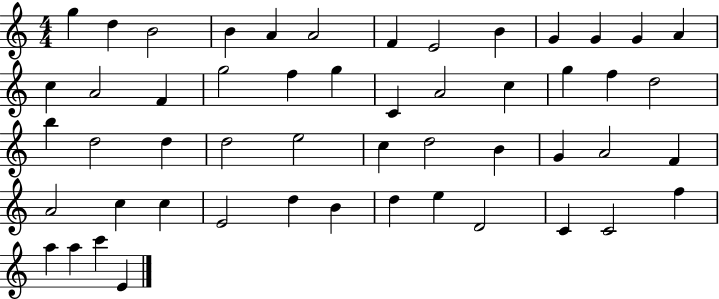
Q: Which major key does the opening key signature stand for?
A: C major